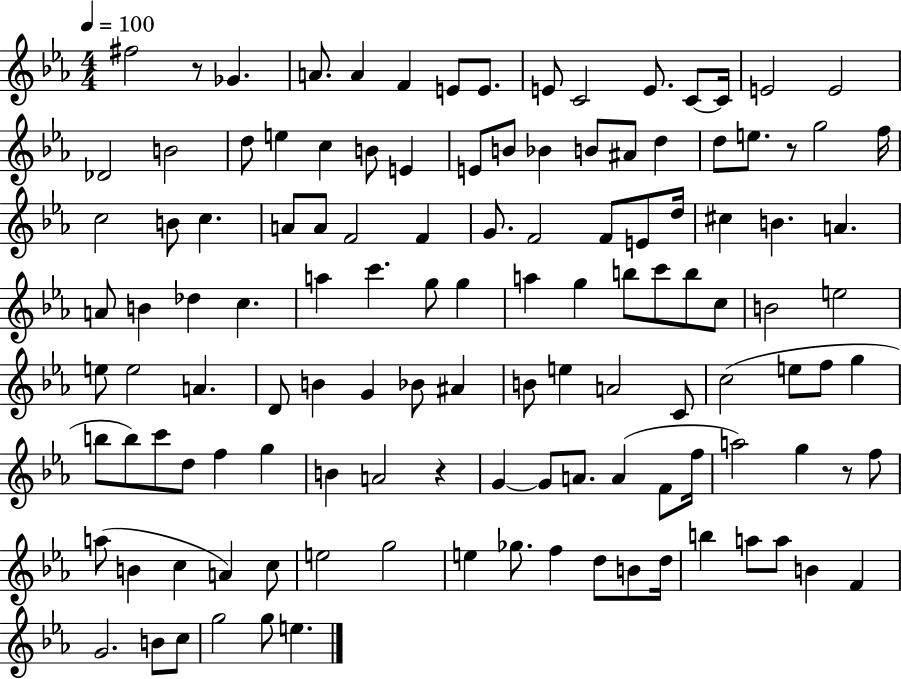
X:1
T:
M:4/4
L:1/8
Q:1/4=100
K:Eb
^f4 z _G3 | =A3/2 =A2 F2 =E =E3/2 | =E C4 =E3/2 C- C/2 | =E4 =E4 |
_D4 =B4 | d =e2 c2 =B =E2 | =E =B _B2 =B ^A d2 | d =e3/2 z g4 f/2 |
c4 =B c3 | =A =A F4 F2 | G3/2 F4 F =E d/2 | ^c2 =B3 =A3 |
=A =B2 _d2 c3 | =a2 c'3 g g2 | =a2 g2 =b c' =b c | =B4 =e4 |
=e =e4 =A3 | D =B2 G2 _B ^A2 | =B =e2 =A4 C | (c4 =e f g2 |
=b =b) c' d f2 g2 | =B2 =A4 z2 | G2- G =A3/2 (=A2 F f/2 | =a4) g2 z f |
(=a =B2 c2 =A2) c | =e4 g4 | =e2 _g3/2 f2 d =B d/2 | =b2 =a =a =B2 F2 |
G6 =B c | g4 g =e3 |]